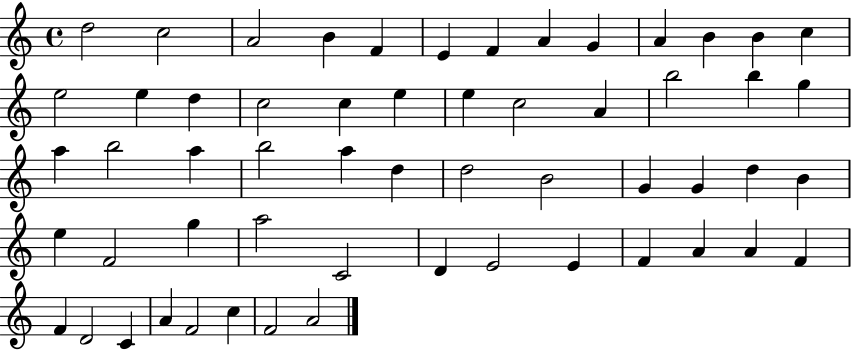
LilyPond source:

{
  \clef treble
  \time 4/4
  \defaultTimeSignature
  \key c \major
  d''2 c''2 | a'2 b'4 f'4 | e'4 f'4 a'4 g'4 | a'4 b'4 b'4 c''4 | \break e''2 e''4 d''4 | c''2 c''4 e''4 | e''4 c''2 a'4 | b''2 b''4 g''4 | \break a''4 b''2 a''4 | b''2 a''4 d''4 | d''2 b'2 | g'4 g'4 d''4 b'4 | \break e''4 f'2 g''4 | a''2 c'2 | d'4 e'2 e'4 | f'4 a'4 a'4 f'4 | \break f'4 d'2 c'4 | a'4 f'2 c''4 | f'2 a'2 | \bar "|."
}